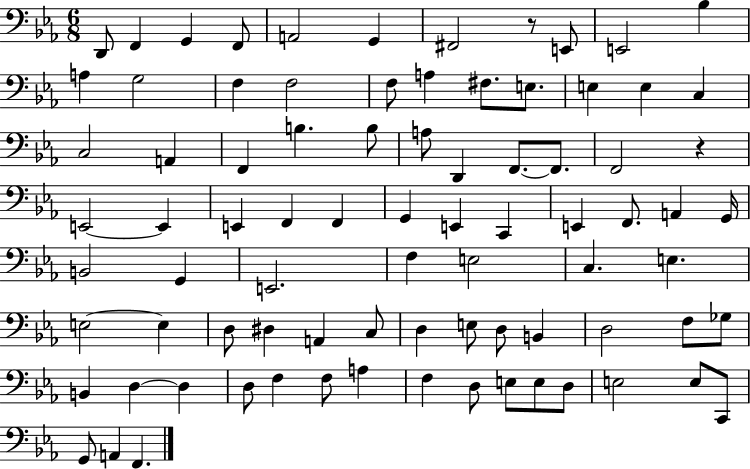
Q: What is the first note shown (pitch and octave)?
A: D2